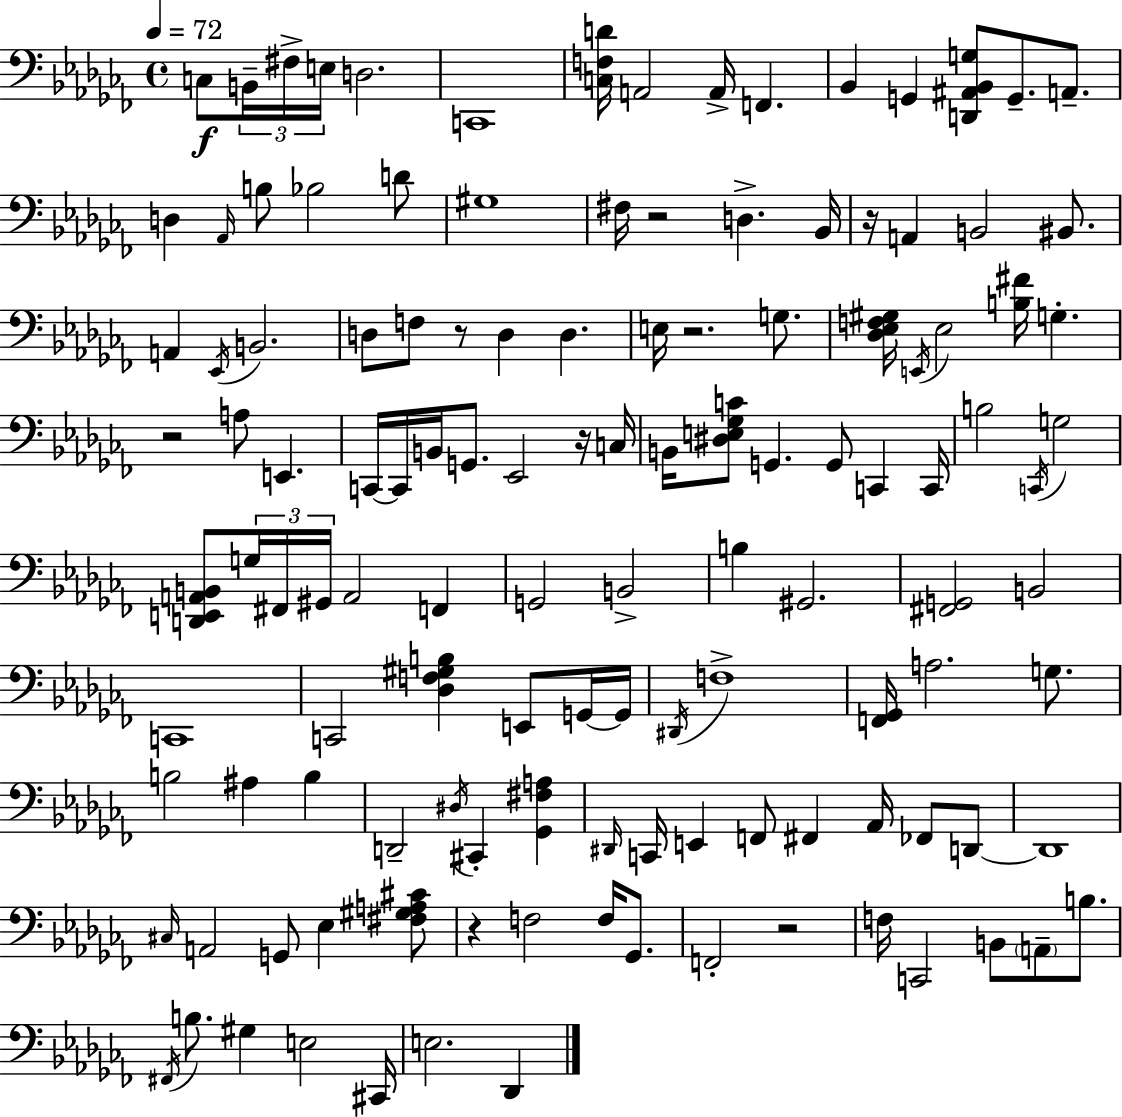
C3/e 3(B2/s F#3/s E3/s) D3/h. C2/w [C3,F3,D4]/s A2/h A2/s F2/q. Bb2/q G2/q [D2,A#2,Bb2,G3]/e G2/e. A2/e. D3/q {Ab2/s} B3/e Bb3/h D4/e G#3/w F#3/s R/h D3/q. Bb2/s R/s A2/q B2/h B#2/e. A2/q {Eb2/s} B2/h. D3/e F3/e R/e D3/q D3/q. E3/s R/h. G3/e. [Db3,Eb3,F3,G#3]/s {E2/s} Eb3/h [B3,F#4]/s G3/q. R/h A3/e E2/q. C2/s C2/s B2/s G2/e. Eb2/h R/s C3/s B2/s [D#3,E3,Gb3,C4]/e G2/q. G2/e C2/q C2/s B3/h {C2/s} G3/h [D2,E2,A2,B2]/e 3(G3/s F#2/s G#2/s) A2/h F2/q G2/h B2/h B3/q G#2/h. [F#2,G2]/h B2/h C2/w C2/h [Db3,F3,G#3,B3]/q E2/e G2/s G2/s {D#2/s} F3/w [F2,Gb2]/s A3/h. G3/e. B3/h A#3/q B3/q D2/h {D#3/s} C#2/q [Gb2,F#3,A3]/q {D#2/s} C2/s E2/q F2/e F#2/q Ab2/s Fb2/e D2/e D2/w {C#3/s} A2/h G2/e Eb3/q [F#3,G#3,A3,C#4]/e R/q F3/h F3/s Gb2/e. F2/h R/h F3/s C2/h B2/e A2/e B3/e. {F#2/s} B3/e. G#3/q E3/h C#2/s E3/h. Db2/q